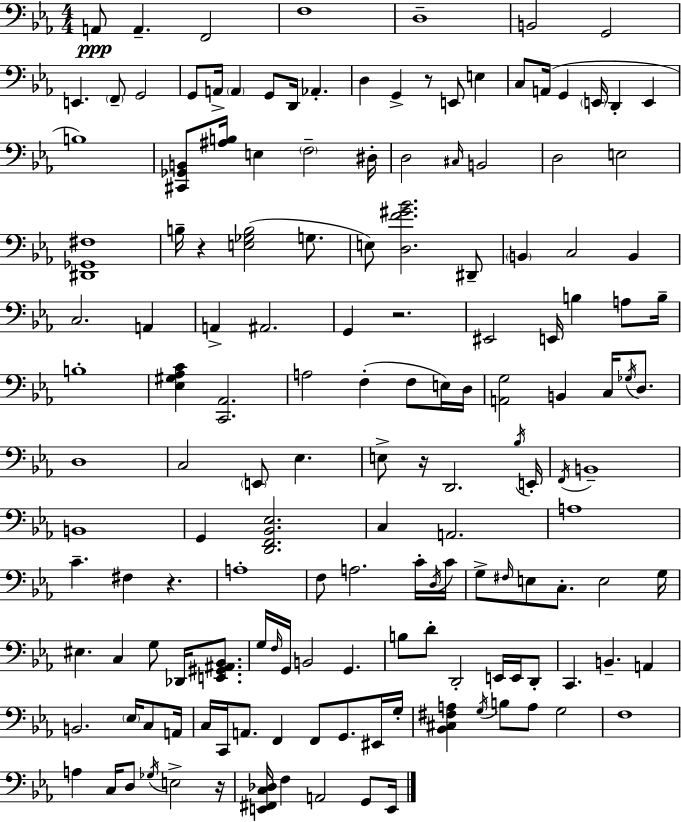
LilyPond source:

{
  \clef bass
  \numericTimeSignature
  \time 4/4
  \key c \minor
  a,8\ppp a,4.-- f,2 | f1 | d1-- | b,2 g,2 | \break e,4. \parenthesize f,8-- g,2 | g,8 a,16-> \parenthesize a,4 g,8 d,16 aes,4.-. | d4 g,4-> r8 e,8 e4 | c8 a,16( g,4 \parenthesize e,16 d,4-. e,4 | \break b1) | <cis, ges, b,>8 <ais b>16 e4 \parenthesize f2-- dis16-. | d2 \grace { cis16 } b,2 | d2 e2 | \break <dis, ges, fis>1 | b16-- r4 <e ges b>2( g8. | e8) <d f' gis' bes'>2. dis,8-- | \parenthesize b,4 c2 b,4 | \break c2. a,4 | a,4-> ais,2. | g,4 r2. | eis,2 e,16 b4 a8 b16-- | \break b1-. | <ees gis aes c'>4 <c, aes,>2. | a2 f4-.( f8 e16) d16 | <a, g>2 b,4 c16 \acciaccatura { ges16 } d8. | \break d1 | c2 \parenthesize e,8 ees4. | e8-> r16 d,2. \acciaccatura { bes16 } e,16-. | \acciaccatura { f,16 } b,1-- | \break b,1 | g,4 <d, f, bes, ees>2. | c4 a,2. | a1 | \break c'4.-- fis4 r4. | a1-. | f8 a2. c'16-. \acciaccatura { d16 } c'16 | g8-> \grace { fis16 } e8 c8.-. e2 g16 | \break eis4. c4 g8 des,16 <e, gis, ais, bes,>8. | g16 \grace { f16 } g,16 b,2 g,4. | b8 d'8-. d,2-. e,16 e,16 d,8-. | c,4. b,4.-- a,4 | \break b,2. \parenthesize ees16 c8 a,16 | c16 c,16 a,8. f,4 f,8 g,8. eis,16 g16-. | <bes, cis fis a>4 \acciaccatura { g16 } b8 a8 g2 | f1 | \break a4 c16 d8 \acciaccatura { ges16 } e2-> r16 | <e, fis, c des>16 f4 a,2 g,8 e,16 | \bar "|."
}